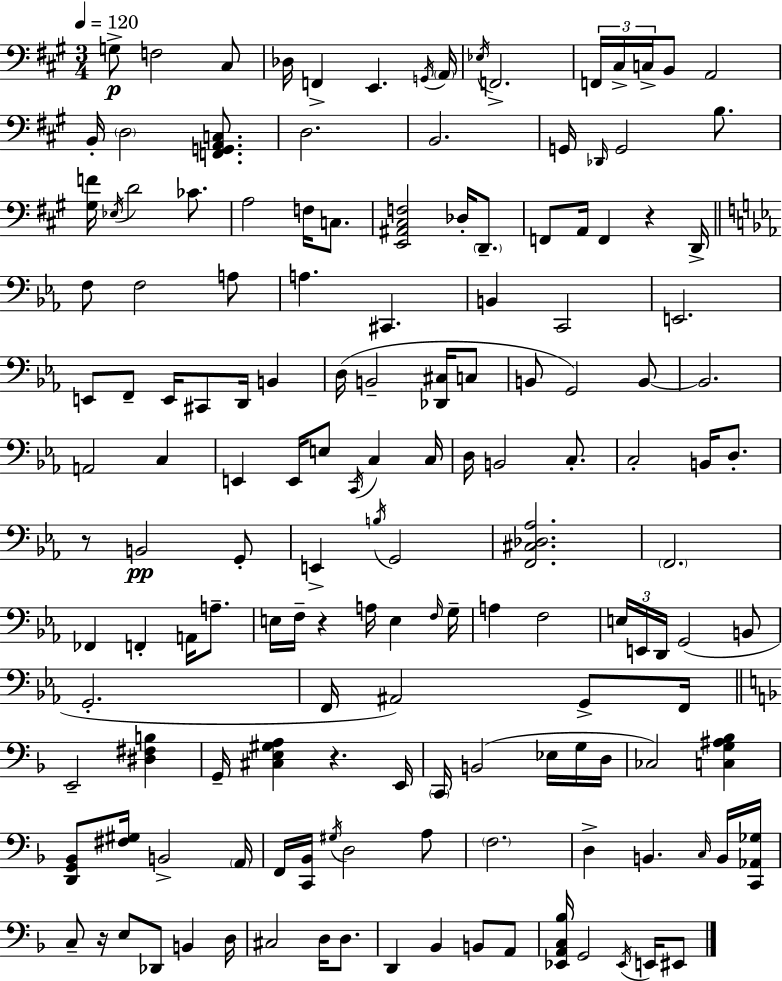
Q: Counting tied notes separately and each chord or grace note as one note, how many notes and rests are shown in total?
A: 152